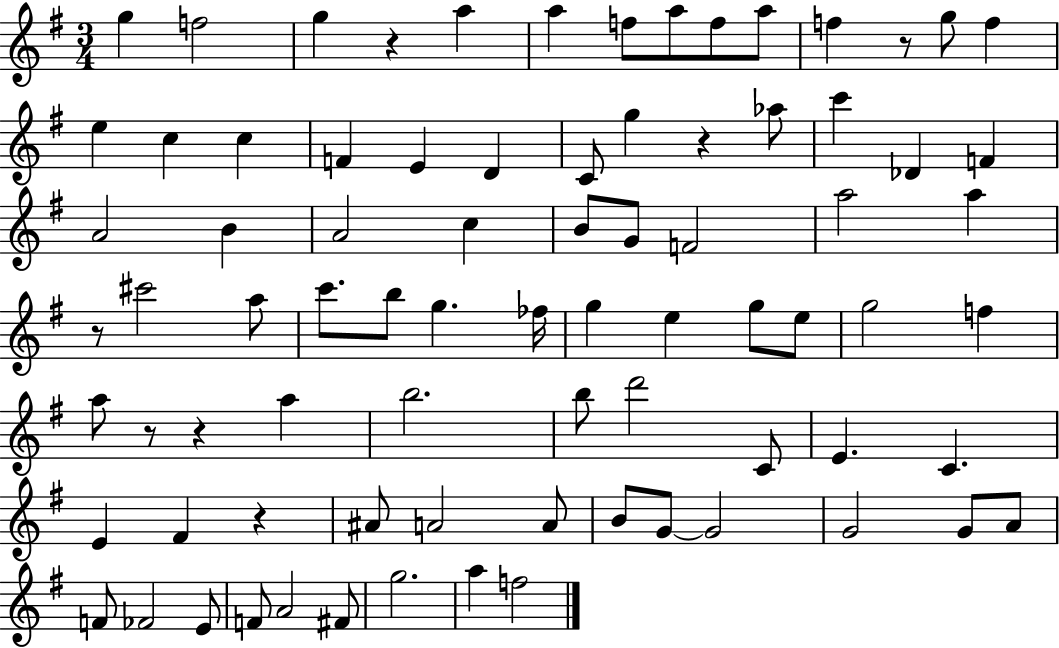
G5/q F5/h G5/q R/q A5/q A5/q F5/e A5/e F5/e A5/e F5/q R/e G5/e F5/q E5/q C5/q C5/q F4/q E4/q D4/q C4/e G5/q R/q Ab5/e C6/q Db4/q F4/q A4/h B4/q A4/h C5/q B4/e G4/e F4/h A5/h A5/q R/e C#6/h A5/e C6/e. B5/e G5/q. Fb5/s G5/q E5/q G5/e E5/e G5/h F5/q A5/e R/e R/q A5/q B5/h. B5/e D6/h C4/e E4/q. C4/q. E4/q F#4/q R/q A#4/e A4/h A4/e B4/e G4/e G4/h G4/h G4/e A4/e F4/e Fb4/h E4/e F4/e A4/h F#4/e G5/h. A5/q F5/h